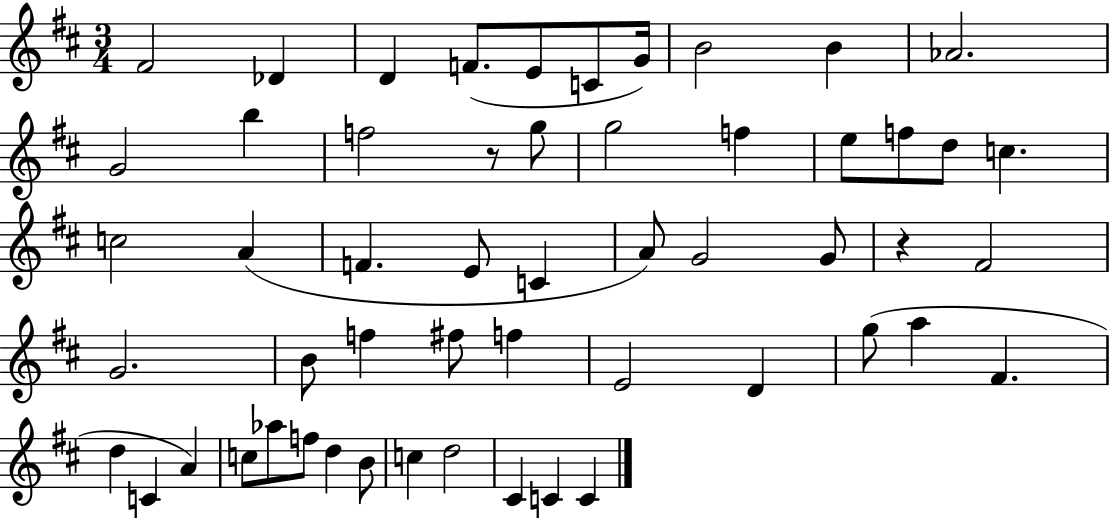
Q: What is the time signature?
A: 3/4